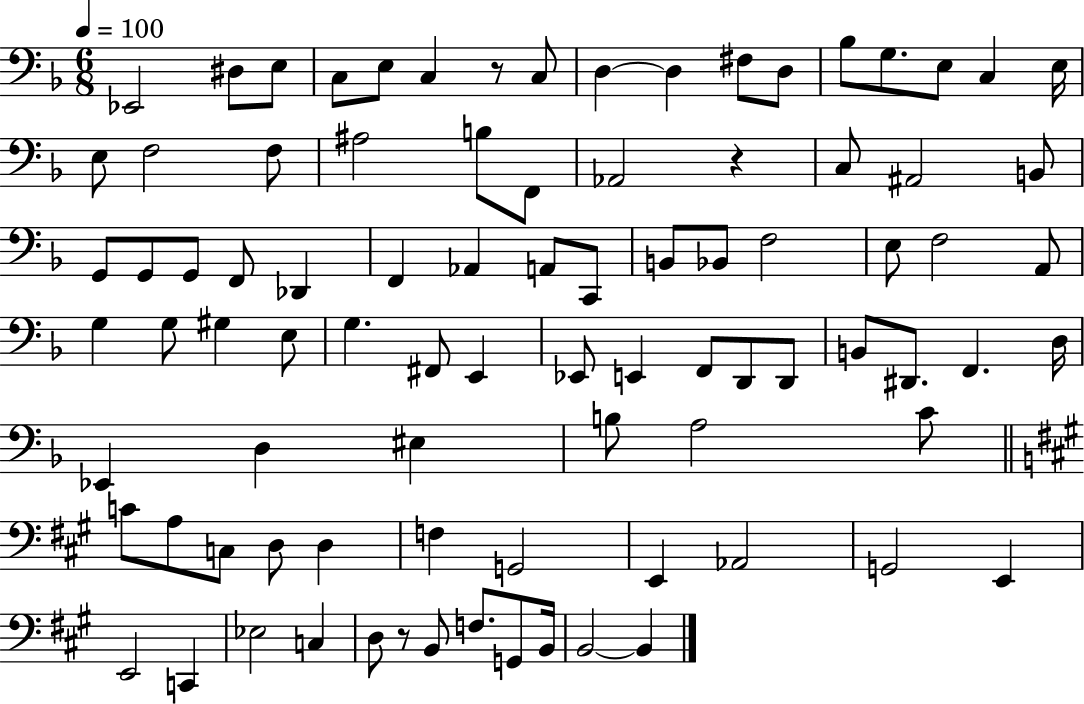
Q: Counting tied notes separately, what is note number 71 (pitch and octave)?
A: E2